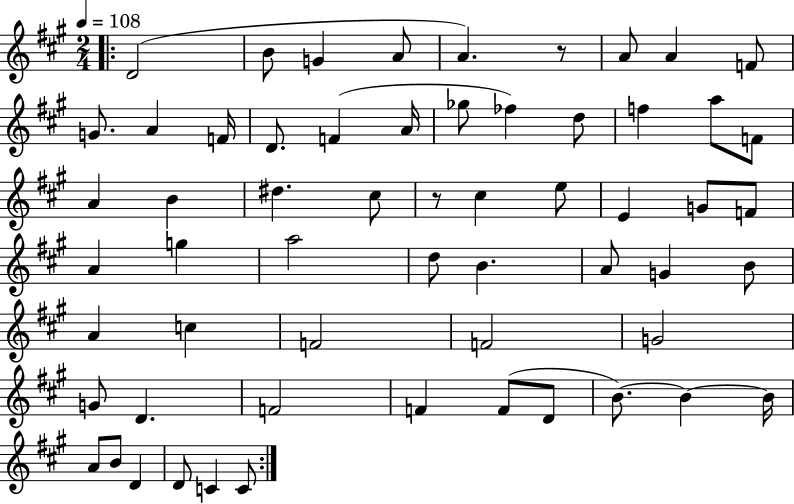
D4/h B4/e G4/q A4/e A4/q. R/e A4/e A4/q F4/e G4/e. A4/q F4/s D4/e. F4/q A4/s Gb5/e Fb5/q D5/e F5/q A5/e F4/e A4/q B4/q D#5/q. C#5/e R/e C#5/q E5/e E4/q G4/e F4/e A4/q G5/q A5/h D5/e B4/q. A4/e G4/q B4/e A4/q C5/q F4/h F4/h G4/h G4/e D4/q. F4/h F4/q F4/e D4/e B4/e. B4/q B4/s A4/e B4/e D4/q D4/e C4/q C4/e